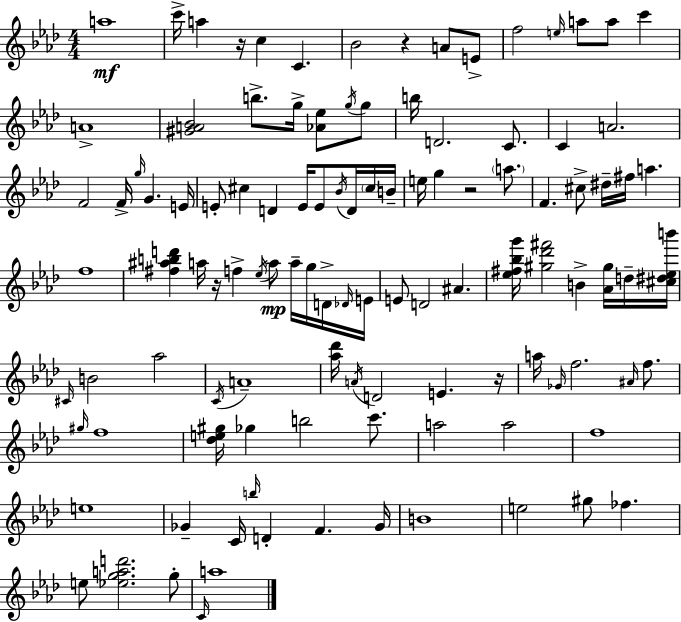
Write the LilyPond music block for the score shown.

{
  \clef treble
  \numericTimeSignature
  \time 4/4
  \key aes \major
  a''1\mf | c'''16-> a''4 r16 c''4 c'4. | bes'2 r4 a'8 e'8-> | f''2 \grace { e''16 } a''8 a''8 c'''4 | \break a'1-> | <gis' a' bes'>2 b''8.-> g''16-> <aes' ees''>8 \acciaccatura { g''16 } g''8 | b''16 d'2. c'8. | c'4 a'2. | \break f'2 f'16-> \grace { g''16 } g'4. e'16 | e'8-. cis''4 d'4 e'16 e'8 \acciaccatura { bes'16 } d'16 \parenthesize cis''16 b'16-- | e''16 g''4 r2 \parenthesize a''8. | f'4. cis''8-> dis''16-- fis''16 a''4. | \break f''1 | <fis'' ais'' b'' d'''>4 a''16 r16 f''4-> \acciaccatura { ees''16 }\mp a''8 a''16-- g''16 d'16-> \grace { des'16 } e'16 | e'8 d'2 ais'4. | <ees'' fis'' bes'' g'''>16 <gis'' des''' fis'''>2 b'4-> <aes' gis''>16 d''16-- <cis'' dis'' ees'' b'''>16 | \break \grace { cis'16 } b'2 aes''2 | \acciaccatura { c'16 } a'1-- | <aes'' des'''>16 \acciaccatura { a'16 } d'2 e'4. r16 | a''16 \grace { ges'16 } f''2. \grace { ais'16 } f''8. | \break \grace { gis''16 } f''1 | <des'' e'' gis''>16 ges''4 b''2 c'''8. | a''2 a''2 | f''1 | \break e''1 | ges'4-- c'16 \grace { b''16 } d'4-. f'4. ges'16 | b'1 | e''2 gis''8 fes''4. | \break e''8 <ees'' g'' a'' d'''>2. g''8-. | \grace { c'16 } a''1 | \bar "|."
}